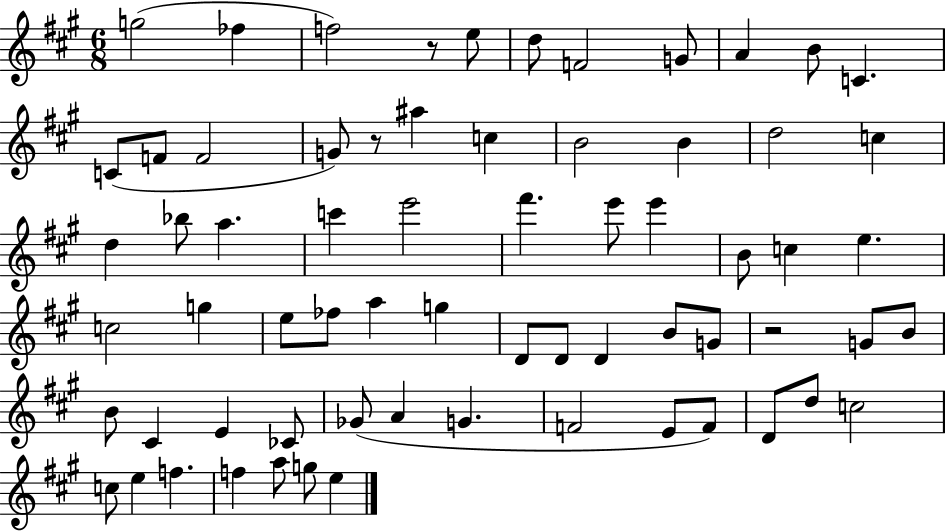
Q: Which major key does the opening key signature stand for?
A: A major